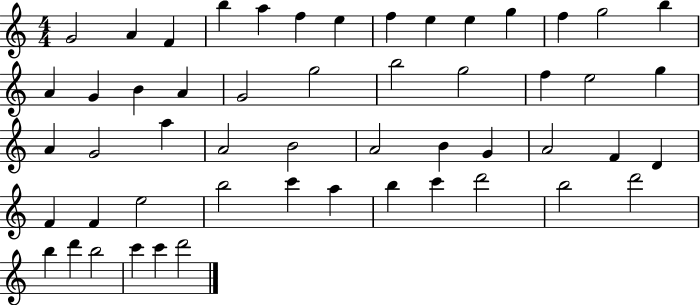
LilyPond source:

{
  \clef treble
  \numericTimeSignature
  \time 4/4
  \key c \major
  g'2 a'4 f'4 | b''4 a''4 f''4 e''4 | f''4 e''4 e''4 g''4 | f''4 g''2 b''4 | \break a'4 g'4 b'4 a'4 | g'2 g''2 | b''2 g''2 | f''4 e''2 g''4 | \break a'4 g'2 a''4 | a'2 b'2 | a'2 b'4 g'4 | a'2 f'4 d'4 | \break f'4 f'4 e''2 | b''2 c'''4 a''4 | b''4 c'''4 d'''2 | b''2 d'''2 | \break b''4 d'''4 b''2 | c'''4 c'''4 d'''2 | \bar "|."
}